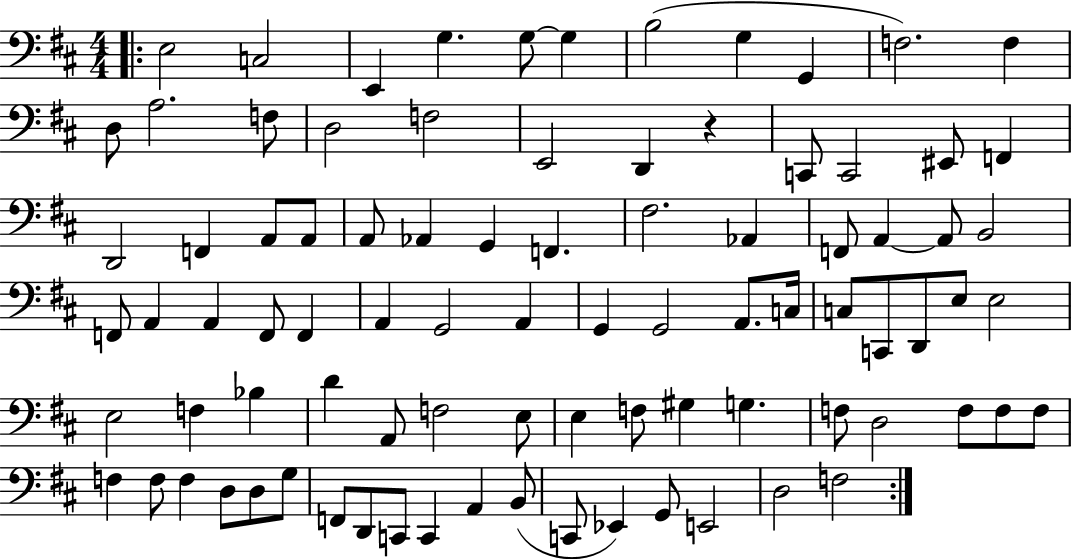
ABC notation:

X:1
T:
M:4/4
L:1/8
K:D clef=bass
|: E,4 =C,4 | E,,2 G,3 G,- G,2 | (B,4 G,2 G,,2 | =F,6) =F,2 |
D, A,6 =F, | D,4 =F,4 | E,,4 D,,2 z2 | =C,, =C,,4 ^E,, =F,,2 |
D,,4 =F,,2 A,, A,, | A,, _A,,2 G,,2 =F,,3 | F,6 _A,,2 | =F,, A,,2- A,, B,,4 |
=F,, A,,2 A,,2 =F,, =F,,2 | A,,2 G,,4 A,,2 | G,,2 G,,4 A,,3/2 =C,/2 | =C, =C,, D,, E, E,4 |
E,4 =F,2 _B,2 | D2 A,, =F,4 E, | E,2 =F, ^G,2 =G,3 | =F, D,4 =F, =F, =F, |
=F,2 =F, =F,2 D, D, G, | =F,, D,, =C,, =C,,2 A,,2 (B,, | =C,, _E,,2) G,, =E,,4 | D,4 =F,4 :|